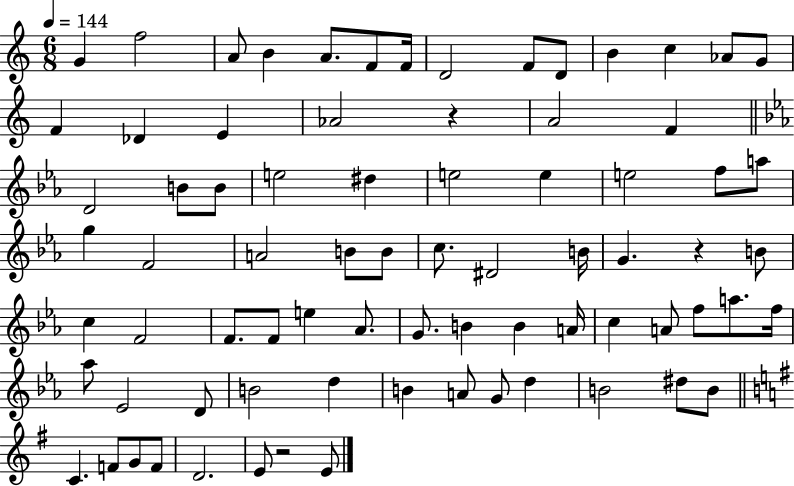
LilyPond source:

{
  \clef treble
  \numericTimeSignature
  \time 6/8
  \key c \major
  \tempo 4 = 144
  g'4 f''2 | a'8 b'4 a'8. f'8 f'16 | d'2 f'8 d'8 | b'4 c''4 aes'8 g'8 | \break f'4 des'4 e'4 | aes'2 r4 | a'2 f'4 | \bar "||" \break \key c \minor d'2 b'8 b'8 | e''2 dis''4 | e''2 e''4 | e''2 f''8 a''8 | \break g''4 f'2 | a'2 b'8 b'8 | c''8. dis'2 b'16 | g'4. r4 b'8 | \break c''4 f'2 | f'8. f'8 e''4 aes'8. | g'8. b'4 b'4 a'16 | c''4 a'8 f''8 a''8. f''16 | \break aes''8 ees'2 d'8 | b'2 d''4 | b'4 a'8 g'8 d''4 | b'2 dis''8 b'8 | \break \bar "||" \break \key g \major c'4. f'8 g'8 f'8 | d'2. | e'8 r2 e'8 | \bar "|."
}